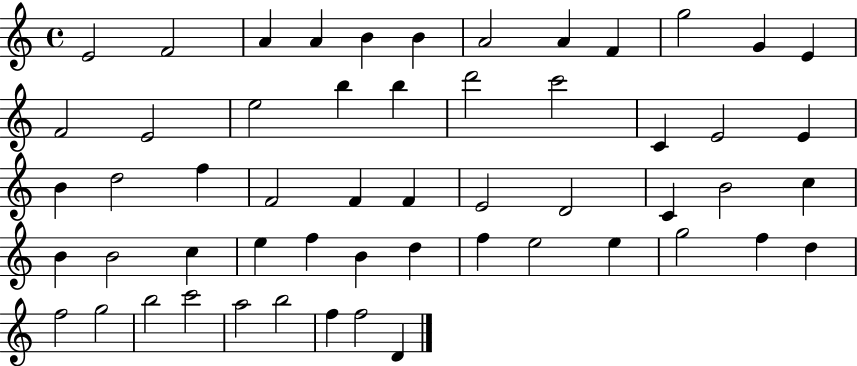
X:1
T:
M:C
L:1/8
K:C
E4 F4 | A2 A2 B2 B2 | A4 A2 F2 | g4 G2 E2 |
F4 E4 | e4 b2 b2 | d'4 c'4 | C2 E4 E2 |
B2 d4 f2 | F4 F2 F2 | E4 D4 | C2 B4 c2 |
B2 B4 c2 | e2 f2 B2 d2 | f2 e4 e2 | g4 f2 d2 |
f4 g4 | b4 c'4 | a4 b4 | f2 f4 D2 |]